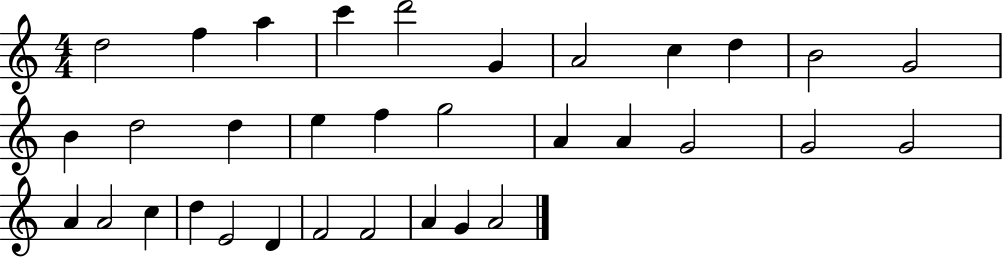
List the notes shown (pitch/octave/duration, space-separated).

D5/h F5/q A5/q C6/q D6/h G4/q A4/h C5/q D5/q B4/h G4/h B4/q D5/h D5/q E5/q F5/q G5/h A4/q A4/q G4/h G4/h G4/h A4/q A4/h C5/q D5/q E4/h D4/q F4/h F4/h A4/q G4/q A4/h